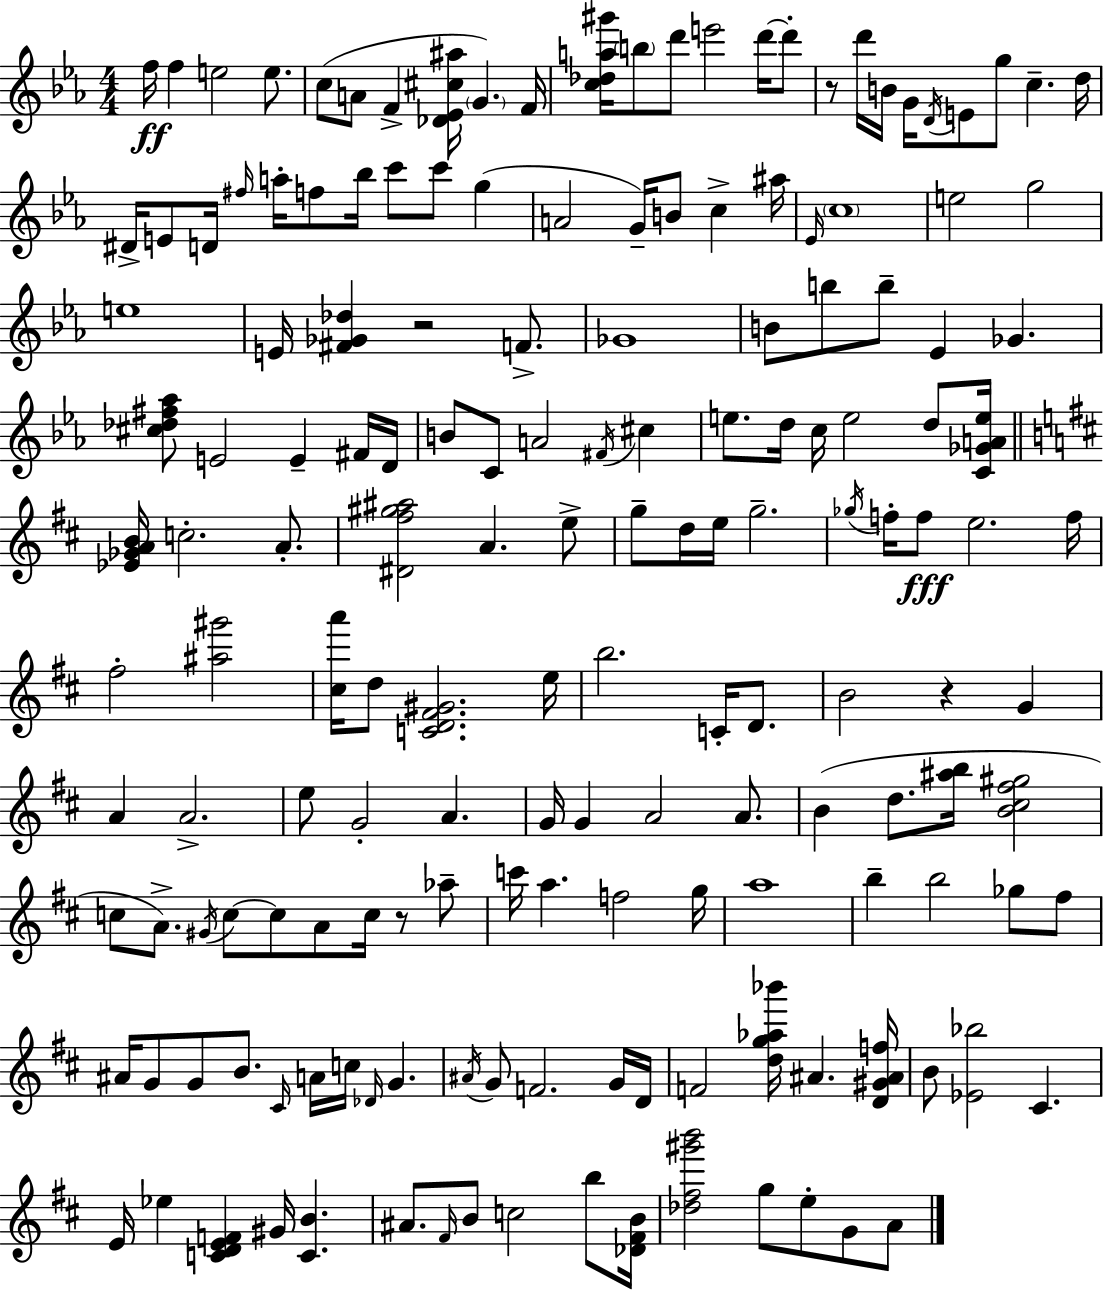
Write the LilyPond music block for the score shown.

{
  \clef treble
  \numericTimeSignature
  \time 4/4
  \key ees \major
  f''16\ff f''4 e''2 e''8. | c''8( a'8 f'4-> <des' ees' cis'' ais''>16 \parenthesize g'4.) f'16 | <c'' des'' a'' gis'''>16 \parenthesize b''8 d'''8 e'''2 d'''16~ d'''8-. | r8 d'''16 b'16 g'16 \acciaccatura { d'16 } e'8 g''8 c''4.-- d''16 | \break dis'16-> e'8 d'16 \grace { fis''16 } a''16-. f''8 bes''16 c'''8 c'''8 g''4( | a'2 g'16--) b'8 c''4-> ais''16 | \grace { ees'16 } \parenthesize c''1 | e''2 g''2 | \break e''1 | e'16 <fis' ges' des''>4 r2 f'8.-> | ges'1 | b'8 b''8 b''8-- ees'4 ges'4. | \break <cis'' des'' fis'' aes''>8 e'2 e'4-- fis'16 d'16 | b'8 c'8 a'2 \acciaccatura { fis'16 } cis''4 | e''8. d''16 c''16 e''2 d''8 <c' ges' a' e''>16 | \bar "||" \break \key d \major <ees' ges' a' b'>16 c''2.-. a'8.-. | <dis' fis'' gis'' ais''>2 a'4. e''8-> | g''8-- d''16 e''16 g''2.-- | \acciaccatura { ges''16 } f''16-. f''8\fff e''2. f''16 | \break fis''2-. <ais'' gis'''>2 | <cis'' a'''>16 d''8 <c' d' fis' gis'>2. e''16 | b''2. c'16-. d'8. | b'2 r4 g'4 | \break a'4 a'2.-> | e''8 g'2-. a'4. | g'16 g'4 a'2 a'8. | b'4( d''8. <ais'' b''>16 <b' cis'' fis'' gis''>2 | \break c''8 a'8.->) \acciaccatura { gis'16 } c''8~ c''8 a'8 c''16 r8 aes''8-- | c'''16 a''4. f''2 g''16 | a''1 | b''4-- b''2 ges''8 fis''8 | \break ais'16 g'8 g'8 b'8. \grace { cis'16 } a'16 c''16 \grace { des'16 } g'4. | \acciaccatura { ais'16 } g'8 f'2. g'16 d'16 | f'2 <d'' g'' aes'' bes'''>16 ais'4. <d' gis' ais' f''>16 | b'8 <ees' bes''>2 cis'4. | \break e'16 ees''4 <c' d' e' f'>4 gis'16 <c' b'>4. | ais'8. \grace { fis'16 } b'8 c''2 b''8 <des' fis' b'>16 | <des'' fis'' gis''' b'''>2 g''8 e''8-. g'8 a'8 | \bar "|."
}